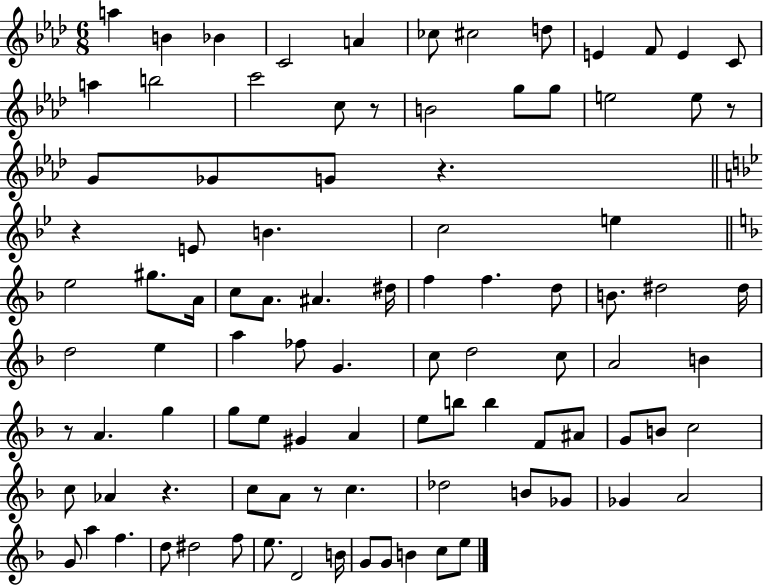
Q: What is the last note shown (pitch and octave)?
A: E5